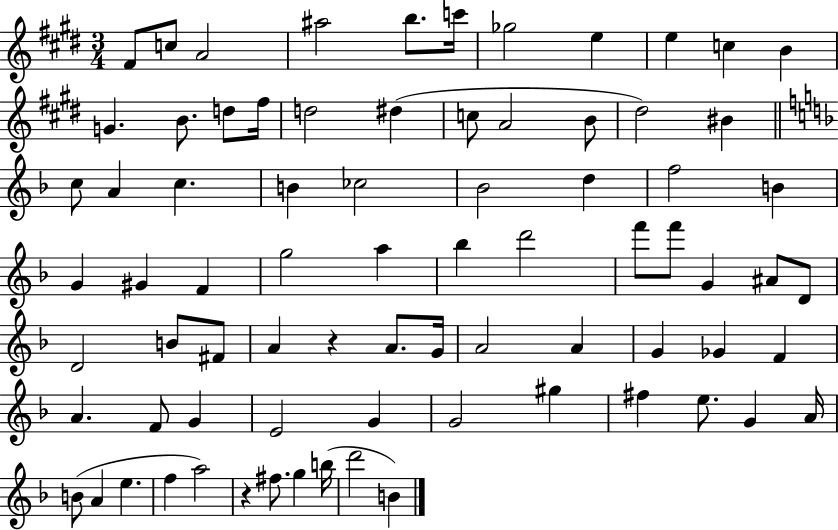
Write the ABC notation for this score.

X:1
T:
M:3/4
L:1/8
K:E
F =c A4 | ^a4 b3/2 =c'/2 | _g4 e2 | e2 =c2 B2 |
=G3 B3/2 =d f/2 | =d4 (^d2 | =c A4 B | d4) ^B2 ||
K:F
c A2 c3 | =B2 _c4 | B4 d2 | f4 =B2 |
G2 ^G2 F2 | g4 a2 | b2 d'4 | f' f' G2 ^A D |
D4 =B ^F | A2 z2 A3/2 G/2 | A4 A2 | G2 _G2 F2 |
A3 F G2 | E4 G2 | G4 ^g2 | ^f2 e3/2 G2 A/2 |
(=B A2 e3 | f2 a4) | z2 ^f3/2 g2 (=b/2 | d'4 =B2) |]